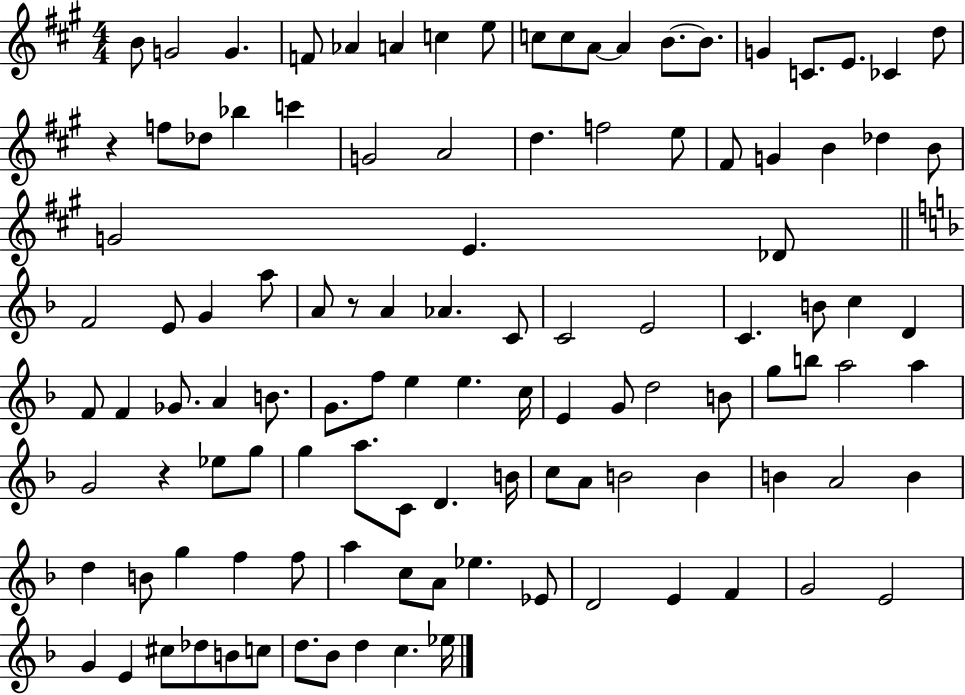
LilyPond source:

{
  \clef treble
  \numericTimeSignature
  \time 4/4
  \key a \major
  b'8 g'2 g'4. | f'8 aes'4 a'4 c''4 e''8 | c''8 c''8 a'8~ a'4 b'8.~ b'8. | g'4 c'8. e'8. ces'4 d''8 | \break r4 f''8 des''8 bes''4 c'''4 | g'2 a'2 | d''4. f''2 e''8 | fis'8 g'4 b'4 des''4 b'8 | \break g'2 e'4. des'8 | \bar "||" \break \key f \major f'2 e'8 g'4 a''8 | a'8 r8 a'4 aes'4. c'8 | c'2 e'2 | c'4. b'8 c''4 d'4 | \break f'8 f'4 ges'8. a'4 b'8. | g'8. f''8 e''4 e''4. c''16 | e'4 g'8 d''2 b'8 | g''8 b''8 a''2 a''4 | \break g'2 r4 ees''8 g''8 | g''4 a''8. c'8 d'4. b'16 | c''8 a'8 b'2 b'4 | b'4 a'2 b'4 | \break d''4 b'8 g''4 f''4 f''8 | a''4 c''8 a'8 ees''4. ees'8 | d'2 e'4 f'4 | g'2 e'2 | \break g'4 e'4 cis''8 des''8 b'8 c''8 | d''8. bes'8 d''4 c''4. ees''16 | \bar "|."
}